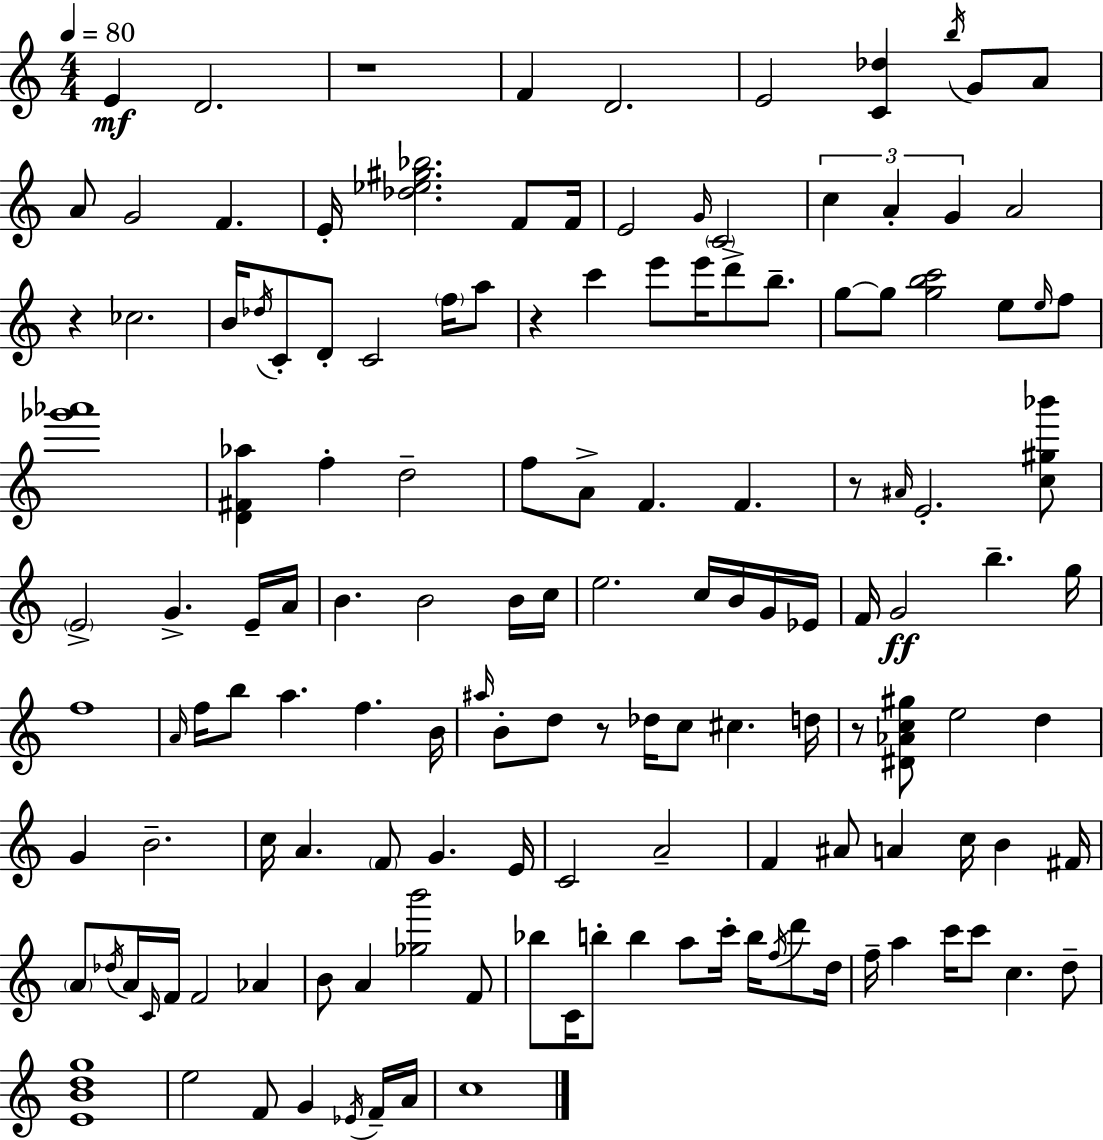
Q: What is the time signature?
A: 4/4